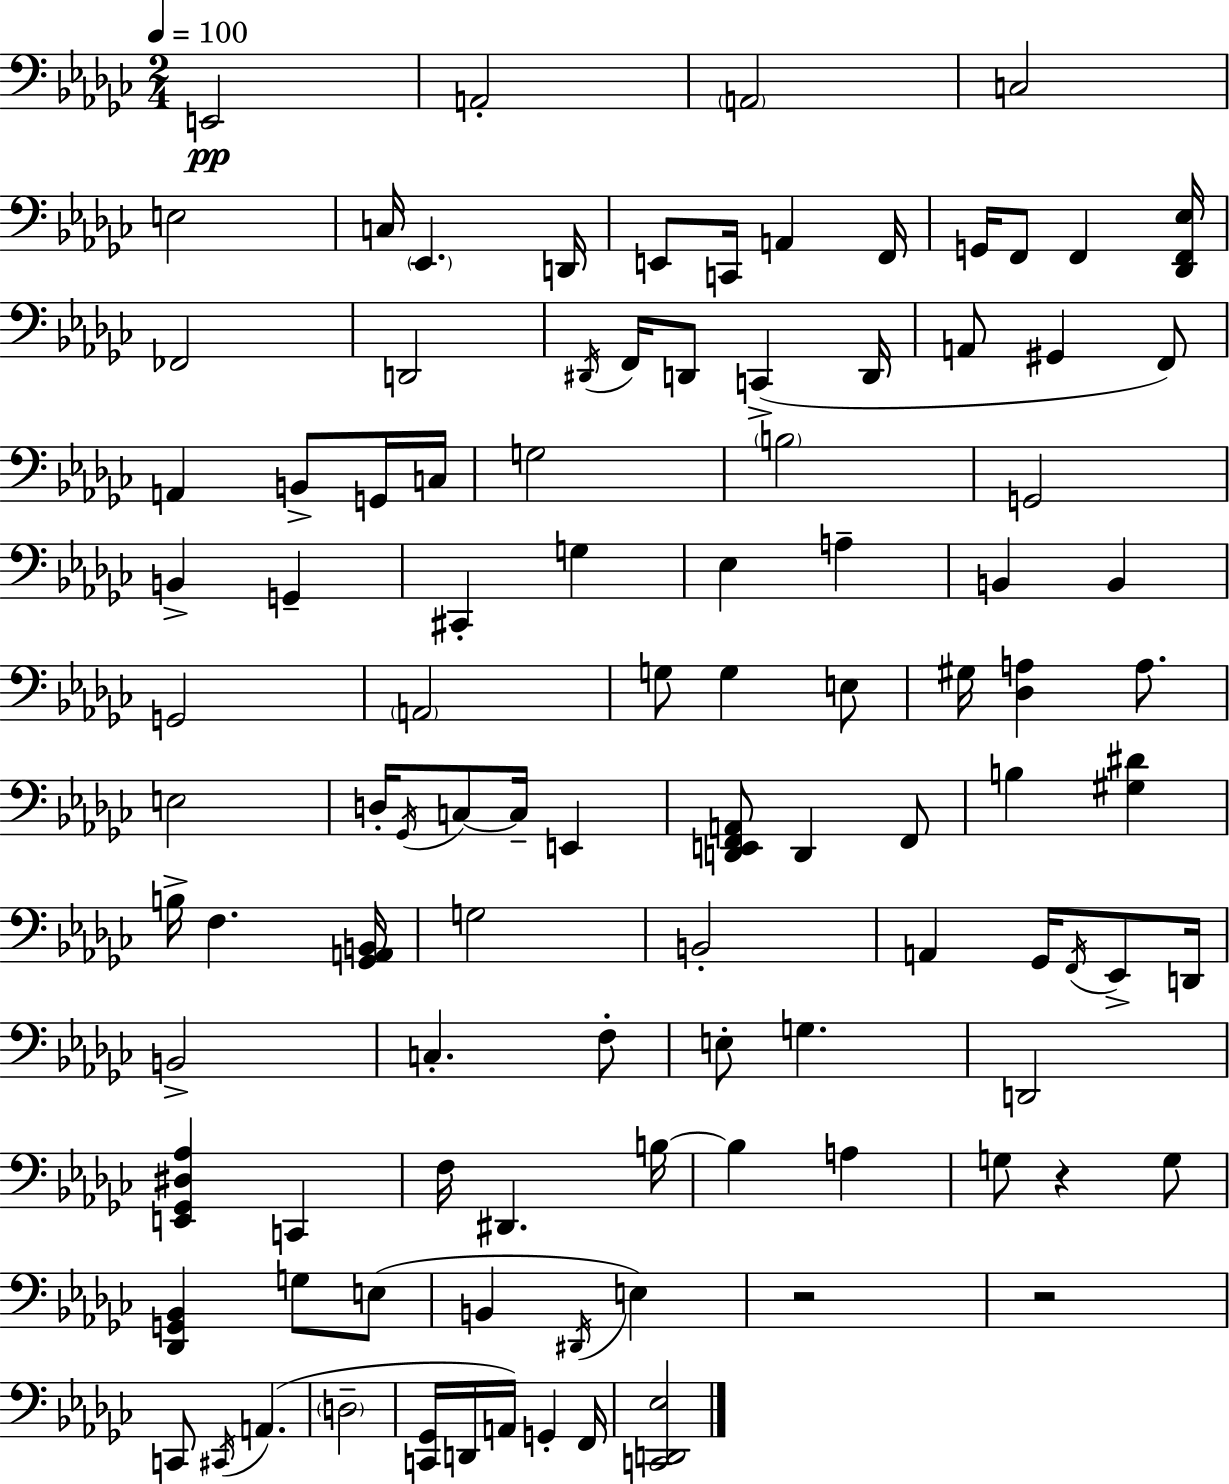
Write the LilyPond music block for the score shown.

{
  \clef bass
  \numericTimeSignature
  \time 2/4
  \key ees \minor
  \tempo 4 = 100
  e,2\pp | a,2-. | \parenthesize a,2 | c2 | \break e2 | c16 \parenthesize ees,4. d,16 | e,8 c,16 a,4 f,16 | g,16 f,8 f,4 <des, f, ees>16 | \break fes,2 | d,2 | \acciaccatura { dis,16 } f,16 d,8 c,4->( d,16 | a,8 gis,4 f,8) | \break a,4 b,8-> g,16 c16 | g2 | \parenthesize b2 | g,2 | \break b,4-> g,4-- | cis,4-. g4 | ees4 a4-- | b,4 b,4 | \break g,2 | \parenthesize a,2 | g8 g4 e8 | gis16 <des a>4 a8. | \break e2 | d16-. \acciaccatura { ges,16 } c8~ c16-- e,4 | <d, e, f, a,>8 d,4 f,8 | b4 <gis dis'>4 | \break b16-> f4. <ges, a, b,>16 | g2 | b,2-. | a,4 ges,16 \acciaccatura { f,16 } ees,8-> d,16 | \break b,2-> | c4.-. f8-. | e8-. g4. | d,2 | \break <e, ges, dis aes>4 c,4 | f16 dis,4. b16~ | b4 a4 | g8 r4 g8 | \break <des, g, bes,>4 g8 e8( | b,4 \acciaccatura { dis,16 } e4) | r2 | r2 | \break c,8 \acciaccatura { cis,16 } a,4.( | \parenthesize d2-- | <c, ges,>16 d,16 a,16) g,4-. f,16 | <c, d, ees>2 | \break \bar "|."
}